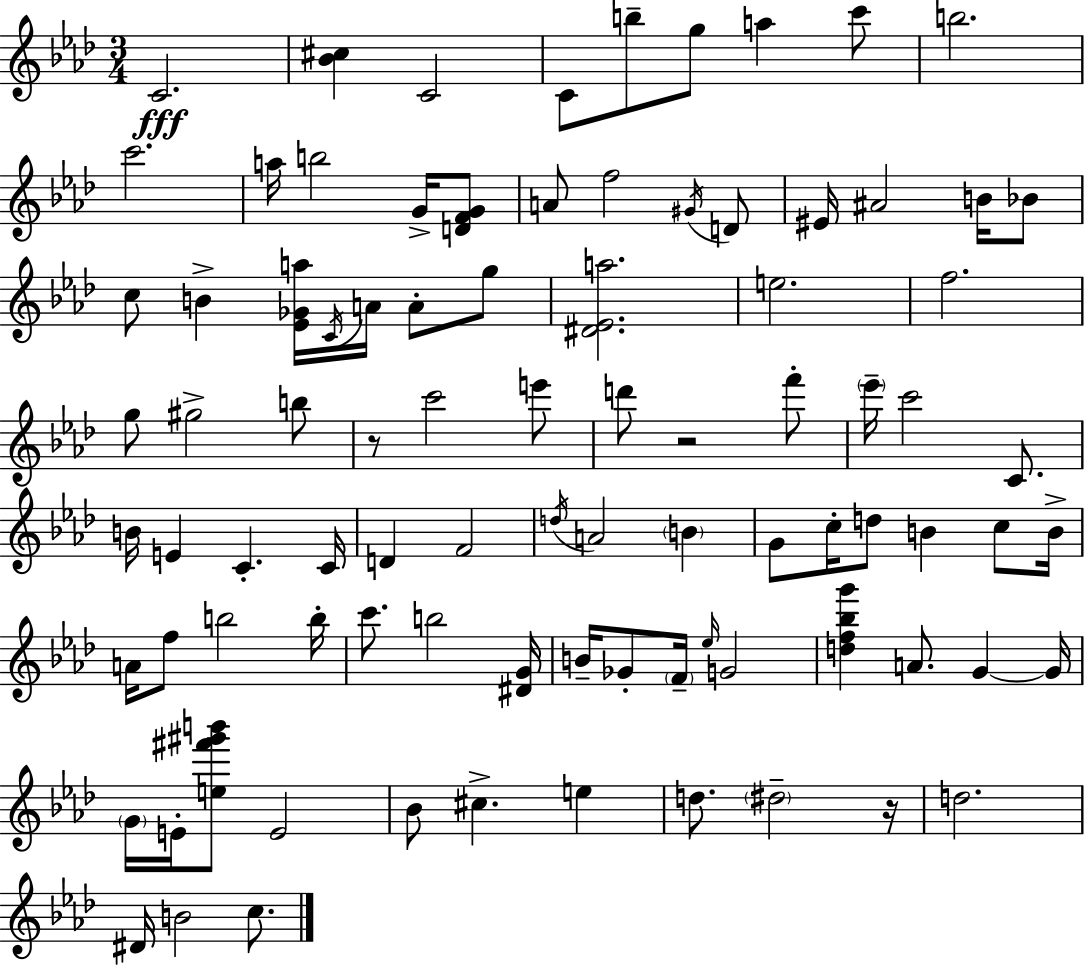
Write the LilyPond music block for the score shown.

{
  \clef treble
  \numericTimeSignature
  \time 3/4
  \key f \minor
  c'2.\fff | <bes' cis''>4 c'2 | c'8 b''8-- g''8 a''4 c'''8 | b''2. | \break c'''2. | a''16 b''2 g'16-> <d' f' g'>8 | a'8 f''2 \acciaccatura { gis'16 } d'8 | eis'16 ais'2 b'16 bes'8 | \break c''8 b'4-> <ees' ges' a''>16 \acciaccatura { c'16 } a'16 a'8-. g''8 | <dis' ees' a''>2. | e''2. | f''2. | \break g''8 gis''2-> b''8 | r8 c'''2 e'''8 | d'''8 r2 f'''8-. | \parenthesize ees'''16-- c'''2 c'8. | \break b'16 e'4 c'4.-. c'16 | d'4 f'2 | \acciaccatura { d''16 } a'2 \parenthesize b'4 | g'8 c''16-. d''8 b'4 c''8 b'16-> | \break a'16 f''8 b''2 b''16-. | c'''8. b''2 <dis' g'>16 | b'16-- ges'8-. \parenthesize f'16-- \grace { ees''16 } g'2 | <d'' f'' bes'' g'''>4 a'8. g'4~ g'16 | \break \parenthesize g'16 e'16-. <e'' fis''' gis''' b'''>8 e'2 | bes'8 cis''4.-> e''4 | d''8. \parenthesize dis''2-- r16 | d''2. | \break dis'16 b'2 c''8. | \bar "|."
}